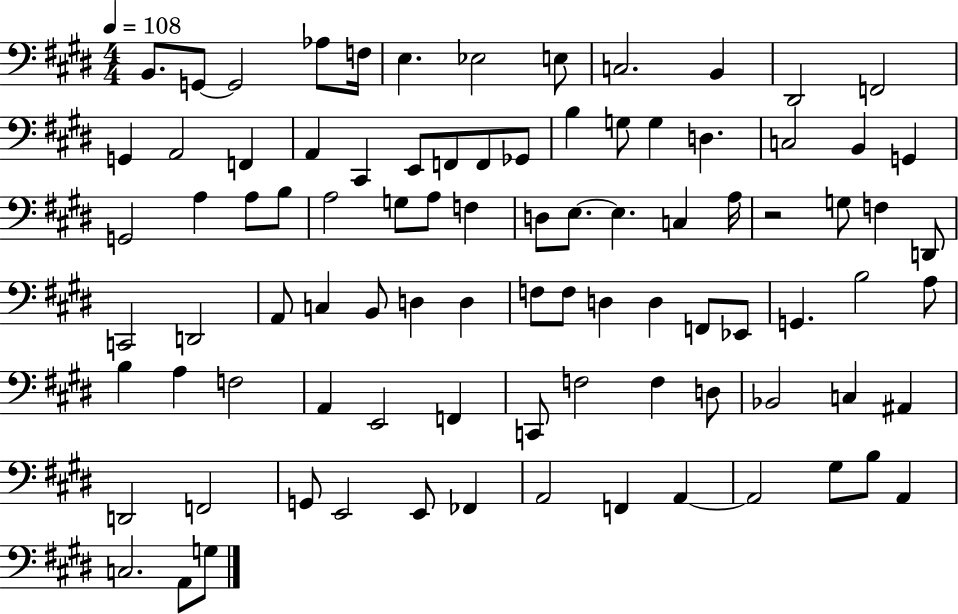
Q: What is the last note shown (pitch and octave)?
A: G3